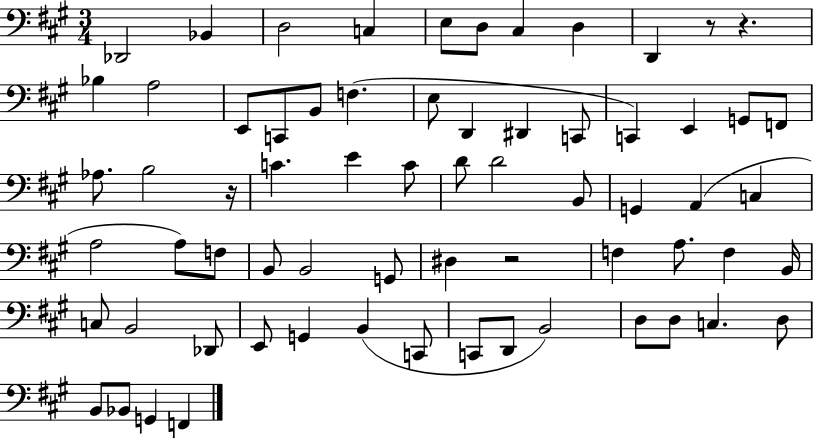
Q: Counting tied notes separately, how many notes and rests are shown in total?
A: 67